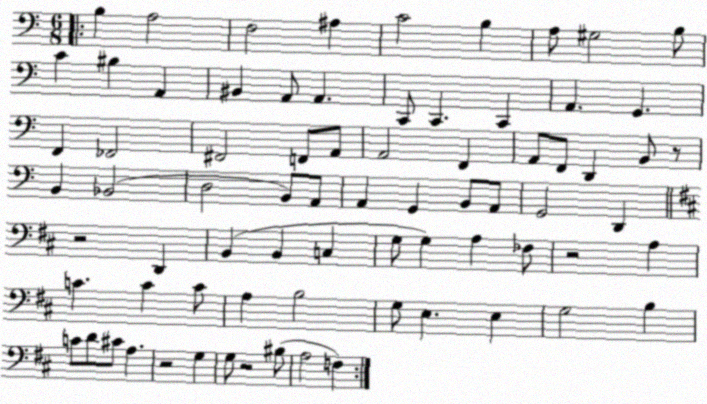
X:1
T:
M:6/8
L:1/8
K:C clef=bass
|: B,2 A,4 | F,4 ^A,2 | C4 B,2 | A, ^G,4 B, |
C2 ^B,2 A,,2 | ^B,,2 A,, A,,3 | C,, C,,3 C,,2 | A,,3 G,,3 |
F,,2 _F,,4 | ^F,,4 =F,, A,, | A,,4 F,,2 | A,, F,, D,,2 B,, z |
B,,2 (_B,,4 | D,4 B,,) A,, | A,,2 G,,2 B,, A,, | G,,4 D,,2 ||
K:D clef=bass
z4 D,,2 | (B,,2 B,,2 =C,2 | G, G,2) A,2 _F, | z4 A,2 |
=C3 =C2 =C | A,2 B,4 | G, E,3 E,2 | G,4 B,2 |
=C D ^C A,3 | z4 G,2 | G, z4 (^B, | A,4 =F,2) :|